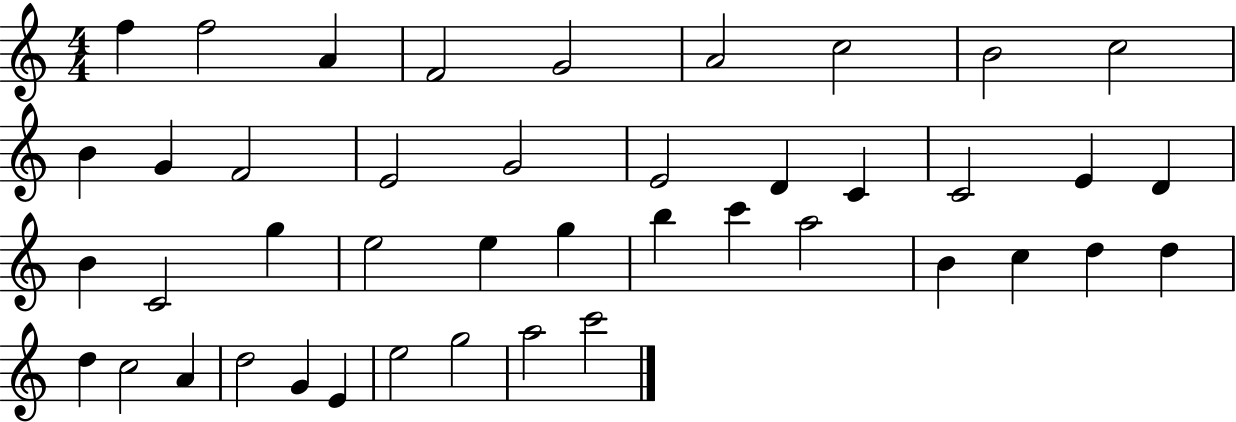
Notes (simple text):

F5/q F5/h A4/q F4/h G4/h A4/h C5/h B4/h C5/h B4/q G4/q F4/h E4/h G4/h E4/h D4/q C4/q C4/h E4/q D4/q B4/q C4/h G5/q E5/h E5/q G5/q B5/q C6/q A5/h B4/q C5/q D5/q D5/q D5/q C5/h A4/q D5/h G4/q E4/q E5/h G5/h A5/h C6/h